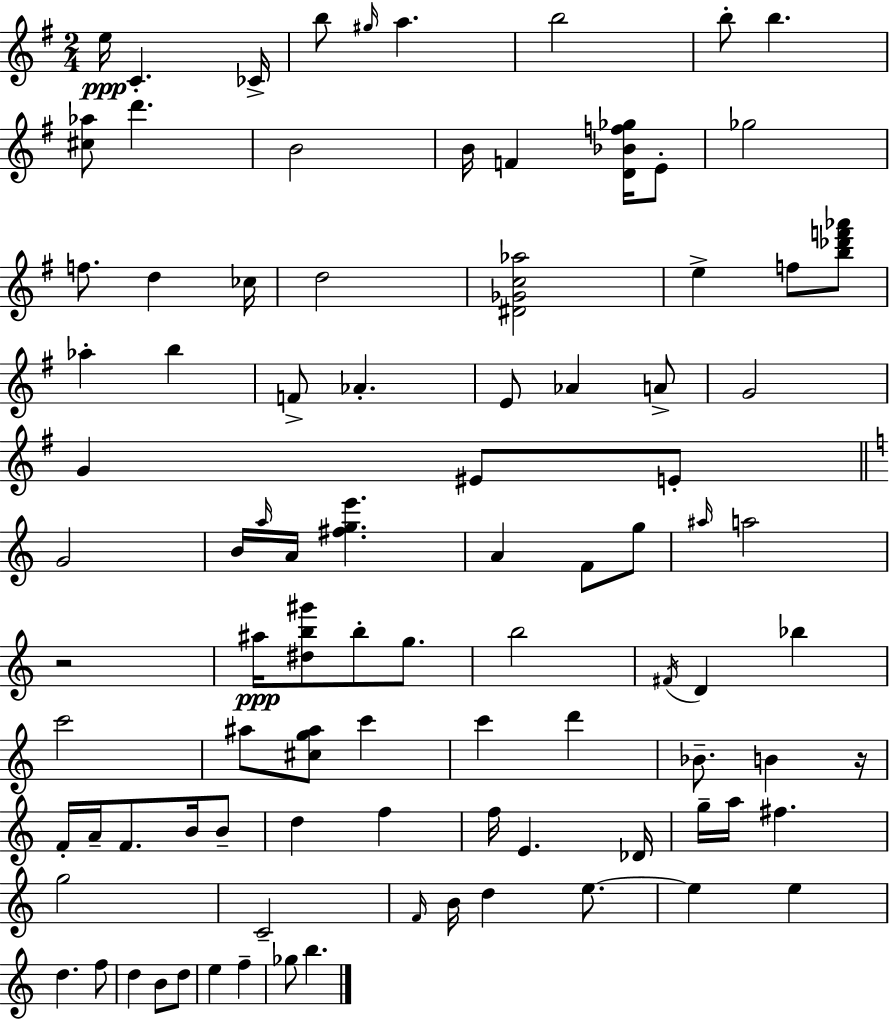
{
  \clef treble
  \numericTimeSignature
  \time 2/4
  \key g \major
  e''16\ppp c'4.-. ces'16-> | b''8 \grace { gis''16 } a''4. | b''2 | b''8-. b''4. | \break <cis'' aes''>8 d'''4. | b'2 | b'16 f'4 <d' bes' f'' ges''>16 e'8-. | ges''2 | \break f''8. d''4 ces''16 | d''2 | <dis' ges' c'' aes''>2 | e''4-> f''8 <b'' des''' f''' aes'''>8 | \break aes''4-. b''4 | f'8-> aes'4.-. | e'8 aes'4 a'8-> | g'2 | \break g'4 eis'8 e'8-. | \bar "||" \break \key c \major g'2 | b'16 \grace { a''16 } a'16 <fis'' g'' e'''>4. | a'4 f'8 g''8 | \grace { ais''16 } a''2 | \break r2 | ais''16\ppp <dis'' b'' gis'''>8 b''8-. g''8. | b''2 | \acciaccatura { fis'16 } d'4 bes''4 | \break c'''2 | ais''8 <cis'' g'' ais''>8 c'''4 | c'''4 d'''4 | bes'8.-- b'4 r16 | \break f'16-. a'16-- f'8. b'16 b'8-- | d''4 f''4 | f''16 e'4. des'16 | g''16-- a''16 fis''4. | \break g''2 | c'2-- | \grace { f'16 } b'16 d''4 e''8.~ | e''4 e''4 | \break d''4. f''8 | d''4 b'8 d''8 | e''4 f''4-- | ges''8 b''4. | \break \bar "|."
}